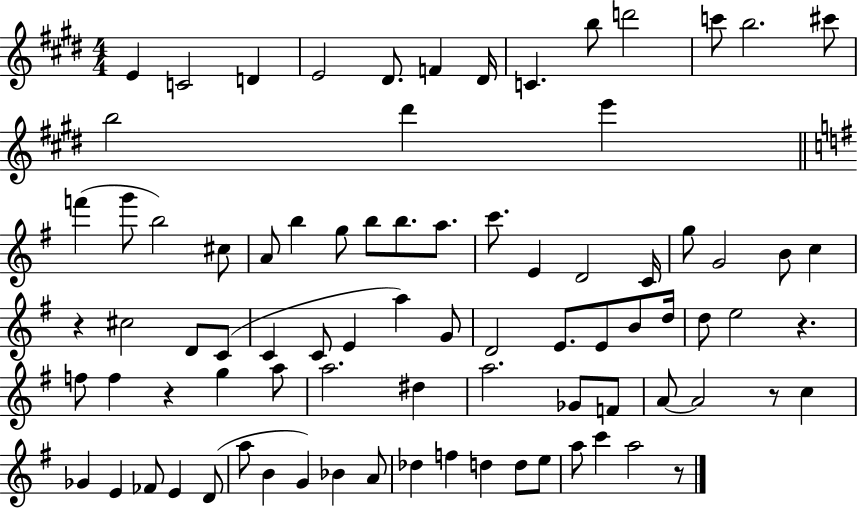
{
  \clef treble
  \numericTimeSignature
  \time 4/4
  \key e \major
  e'4 c'2 d'4 | e'2 dis'8. f'4 dis'16 | c'4. b''8 d'''2 | c'''8 b''2. cis'''8 | \break b''2 dis'''4 e'''4 | \bar "||" \break \key g \major f'''4( g'''8 b''2) cis''8 | a'8 b''4 g''8 b''8 b''8. a''8. | c'''8. e'4 d'2 c'16 | g''8 g'2 b'8 c''4 | \break r4 cis''2 d'8 c'8( | c'4 c'8 e'4 a''4) g'8 | d'2 e'8. e'8 b'8 d''16 | d''8 e''2 r4. | \break f''8 f''4 r4 g''4 a''8 | a''2. dis''4 | a''2. ges'8 f'8 | a'8~ a'2 r8 c''4 | \break ges'4 e'4 fes'8 e'4 d'8( | a''8 b'4 g'4) bes'4 a'8 | des''4 f''4 d''4 d''8 e''8 | a''8 c'''4 a''2 r8 | \break \bar "|."
}